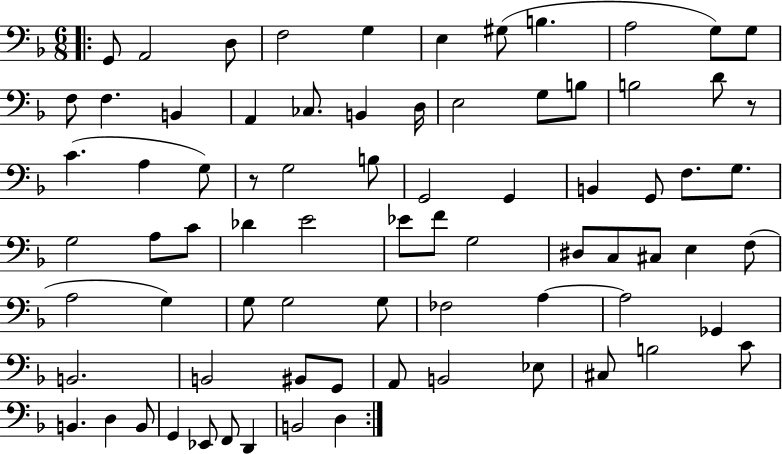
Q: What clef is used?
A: bass